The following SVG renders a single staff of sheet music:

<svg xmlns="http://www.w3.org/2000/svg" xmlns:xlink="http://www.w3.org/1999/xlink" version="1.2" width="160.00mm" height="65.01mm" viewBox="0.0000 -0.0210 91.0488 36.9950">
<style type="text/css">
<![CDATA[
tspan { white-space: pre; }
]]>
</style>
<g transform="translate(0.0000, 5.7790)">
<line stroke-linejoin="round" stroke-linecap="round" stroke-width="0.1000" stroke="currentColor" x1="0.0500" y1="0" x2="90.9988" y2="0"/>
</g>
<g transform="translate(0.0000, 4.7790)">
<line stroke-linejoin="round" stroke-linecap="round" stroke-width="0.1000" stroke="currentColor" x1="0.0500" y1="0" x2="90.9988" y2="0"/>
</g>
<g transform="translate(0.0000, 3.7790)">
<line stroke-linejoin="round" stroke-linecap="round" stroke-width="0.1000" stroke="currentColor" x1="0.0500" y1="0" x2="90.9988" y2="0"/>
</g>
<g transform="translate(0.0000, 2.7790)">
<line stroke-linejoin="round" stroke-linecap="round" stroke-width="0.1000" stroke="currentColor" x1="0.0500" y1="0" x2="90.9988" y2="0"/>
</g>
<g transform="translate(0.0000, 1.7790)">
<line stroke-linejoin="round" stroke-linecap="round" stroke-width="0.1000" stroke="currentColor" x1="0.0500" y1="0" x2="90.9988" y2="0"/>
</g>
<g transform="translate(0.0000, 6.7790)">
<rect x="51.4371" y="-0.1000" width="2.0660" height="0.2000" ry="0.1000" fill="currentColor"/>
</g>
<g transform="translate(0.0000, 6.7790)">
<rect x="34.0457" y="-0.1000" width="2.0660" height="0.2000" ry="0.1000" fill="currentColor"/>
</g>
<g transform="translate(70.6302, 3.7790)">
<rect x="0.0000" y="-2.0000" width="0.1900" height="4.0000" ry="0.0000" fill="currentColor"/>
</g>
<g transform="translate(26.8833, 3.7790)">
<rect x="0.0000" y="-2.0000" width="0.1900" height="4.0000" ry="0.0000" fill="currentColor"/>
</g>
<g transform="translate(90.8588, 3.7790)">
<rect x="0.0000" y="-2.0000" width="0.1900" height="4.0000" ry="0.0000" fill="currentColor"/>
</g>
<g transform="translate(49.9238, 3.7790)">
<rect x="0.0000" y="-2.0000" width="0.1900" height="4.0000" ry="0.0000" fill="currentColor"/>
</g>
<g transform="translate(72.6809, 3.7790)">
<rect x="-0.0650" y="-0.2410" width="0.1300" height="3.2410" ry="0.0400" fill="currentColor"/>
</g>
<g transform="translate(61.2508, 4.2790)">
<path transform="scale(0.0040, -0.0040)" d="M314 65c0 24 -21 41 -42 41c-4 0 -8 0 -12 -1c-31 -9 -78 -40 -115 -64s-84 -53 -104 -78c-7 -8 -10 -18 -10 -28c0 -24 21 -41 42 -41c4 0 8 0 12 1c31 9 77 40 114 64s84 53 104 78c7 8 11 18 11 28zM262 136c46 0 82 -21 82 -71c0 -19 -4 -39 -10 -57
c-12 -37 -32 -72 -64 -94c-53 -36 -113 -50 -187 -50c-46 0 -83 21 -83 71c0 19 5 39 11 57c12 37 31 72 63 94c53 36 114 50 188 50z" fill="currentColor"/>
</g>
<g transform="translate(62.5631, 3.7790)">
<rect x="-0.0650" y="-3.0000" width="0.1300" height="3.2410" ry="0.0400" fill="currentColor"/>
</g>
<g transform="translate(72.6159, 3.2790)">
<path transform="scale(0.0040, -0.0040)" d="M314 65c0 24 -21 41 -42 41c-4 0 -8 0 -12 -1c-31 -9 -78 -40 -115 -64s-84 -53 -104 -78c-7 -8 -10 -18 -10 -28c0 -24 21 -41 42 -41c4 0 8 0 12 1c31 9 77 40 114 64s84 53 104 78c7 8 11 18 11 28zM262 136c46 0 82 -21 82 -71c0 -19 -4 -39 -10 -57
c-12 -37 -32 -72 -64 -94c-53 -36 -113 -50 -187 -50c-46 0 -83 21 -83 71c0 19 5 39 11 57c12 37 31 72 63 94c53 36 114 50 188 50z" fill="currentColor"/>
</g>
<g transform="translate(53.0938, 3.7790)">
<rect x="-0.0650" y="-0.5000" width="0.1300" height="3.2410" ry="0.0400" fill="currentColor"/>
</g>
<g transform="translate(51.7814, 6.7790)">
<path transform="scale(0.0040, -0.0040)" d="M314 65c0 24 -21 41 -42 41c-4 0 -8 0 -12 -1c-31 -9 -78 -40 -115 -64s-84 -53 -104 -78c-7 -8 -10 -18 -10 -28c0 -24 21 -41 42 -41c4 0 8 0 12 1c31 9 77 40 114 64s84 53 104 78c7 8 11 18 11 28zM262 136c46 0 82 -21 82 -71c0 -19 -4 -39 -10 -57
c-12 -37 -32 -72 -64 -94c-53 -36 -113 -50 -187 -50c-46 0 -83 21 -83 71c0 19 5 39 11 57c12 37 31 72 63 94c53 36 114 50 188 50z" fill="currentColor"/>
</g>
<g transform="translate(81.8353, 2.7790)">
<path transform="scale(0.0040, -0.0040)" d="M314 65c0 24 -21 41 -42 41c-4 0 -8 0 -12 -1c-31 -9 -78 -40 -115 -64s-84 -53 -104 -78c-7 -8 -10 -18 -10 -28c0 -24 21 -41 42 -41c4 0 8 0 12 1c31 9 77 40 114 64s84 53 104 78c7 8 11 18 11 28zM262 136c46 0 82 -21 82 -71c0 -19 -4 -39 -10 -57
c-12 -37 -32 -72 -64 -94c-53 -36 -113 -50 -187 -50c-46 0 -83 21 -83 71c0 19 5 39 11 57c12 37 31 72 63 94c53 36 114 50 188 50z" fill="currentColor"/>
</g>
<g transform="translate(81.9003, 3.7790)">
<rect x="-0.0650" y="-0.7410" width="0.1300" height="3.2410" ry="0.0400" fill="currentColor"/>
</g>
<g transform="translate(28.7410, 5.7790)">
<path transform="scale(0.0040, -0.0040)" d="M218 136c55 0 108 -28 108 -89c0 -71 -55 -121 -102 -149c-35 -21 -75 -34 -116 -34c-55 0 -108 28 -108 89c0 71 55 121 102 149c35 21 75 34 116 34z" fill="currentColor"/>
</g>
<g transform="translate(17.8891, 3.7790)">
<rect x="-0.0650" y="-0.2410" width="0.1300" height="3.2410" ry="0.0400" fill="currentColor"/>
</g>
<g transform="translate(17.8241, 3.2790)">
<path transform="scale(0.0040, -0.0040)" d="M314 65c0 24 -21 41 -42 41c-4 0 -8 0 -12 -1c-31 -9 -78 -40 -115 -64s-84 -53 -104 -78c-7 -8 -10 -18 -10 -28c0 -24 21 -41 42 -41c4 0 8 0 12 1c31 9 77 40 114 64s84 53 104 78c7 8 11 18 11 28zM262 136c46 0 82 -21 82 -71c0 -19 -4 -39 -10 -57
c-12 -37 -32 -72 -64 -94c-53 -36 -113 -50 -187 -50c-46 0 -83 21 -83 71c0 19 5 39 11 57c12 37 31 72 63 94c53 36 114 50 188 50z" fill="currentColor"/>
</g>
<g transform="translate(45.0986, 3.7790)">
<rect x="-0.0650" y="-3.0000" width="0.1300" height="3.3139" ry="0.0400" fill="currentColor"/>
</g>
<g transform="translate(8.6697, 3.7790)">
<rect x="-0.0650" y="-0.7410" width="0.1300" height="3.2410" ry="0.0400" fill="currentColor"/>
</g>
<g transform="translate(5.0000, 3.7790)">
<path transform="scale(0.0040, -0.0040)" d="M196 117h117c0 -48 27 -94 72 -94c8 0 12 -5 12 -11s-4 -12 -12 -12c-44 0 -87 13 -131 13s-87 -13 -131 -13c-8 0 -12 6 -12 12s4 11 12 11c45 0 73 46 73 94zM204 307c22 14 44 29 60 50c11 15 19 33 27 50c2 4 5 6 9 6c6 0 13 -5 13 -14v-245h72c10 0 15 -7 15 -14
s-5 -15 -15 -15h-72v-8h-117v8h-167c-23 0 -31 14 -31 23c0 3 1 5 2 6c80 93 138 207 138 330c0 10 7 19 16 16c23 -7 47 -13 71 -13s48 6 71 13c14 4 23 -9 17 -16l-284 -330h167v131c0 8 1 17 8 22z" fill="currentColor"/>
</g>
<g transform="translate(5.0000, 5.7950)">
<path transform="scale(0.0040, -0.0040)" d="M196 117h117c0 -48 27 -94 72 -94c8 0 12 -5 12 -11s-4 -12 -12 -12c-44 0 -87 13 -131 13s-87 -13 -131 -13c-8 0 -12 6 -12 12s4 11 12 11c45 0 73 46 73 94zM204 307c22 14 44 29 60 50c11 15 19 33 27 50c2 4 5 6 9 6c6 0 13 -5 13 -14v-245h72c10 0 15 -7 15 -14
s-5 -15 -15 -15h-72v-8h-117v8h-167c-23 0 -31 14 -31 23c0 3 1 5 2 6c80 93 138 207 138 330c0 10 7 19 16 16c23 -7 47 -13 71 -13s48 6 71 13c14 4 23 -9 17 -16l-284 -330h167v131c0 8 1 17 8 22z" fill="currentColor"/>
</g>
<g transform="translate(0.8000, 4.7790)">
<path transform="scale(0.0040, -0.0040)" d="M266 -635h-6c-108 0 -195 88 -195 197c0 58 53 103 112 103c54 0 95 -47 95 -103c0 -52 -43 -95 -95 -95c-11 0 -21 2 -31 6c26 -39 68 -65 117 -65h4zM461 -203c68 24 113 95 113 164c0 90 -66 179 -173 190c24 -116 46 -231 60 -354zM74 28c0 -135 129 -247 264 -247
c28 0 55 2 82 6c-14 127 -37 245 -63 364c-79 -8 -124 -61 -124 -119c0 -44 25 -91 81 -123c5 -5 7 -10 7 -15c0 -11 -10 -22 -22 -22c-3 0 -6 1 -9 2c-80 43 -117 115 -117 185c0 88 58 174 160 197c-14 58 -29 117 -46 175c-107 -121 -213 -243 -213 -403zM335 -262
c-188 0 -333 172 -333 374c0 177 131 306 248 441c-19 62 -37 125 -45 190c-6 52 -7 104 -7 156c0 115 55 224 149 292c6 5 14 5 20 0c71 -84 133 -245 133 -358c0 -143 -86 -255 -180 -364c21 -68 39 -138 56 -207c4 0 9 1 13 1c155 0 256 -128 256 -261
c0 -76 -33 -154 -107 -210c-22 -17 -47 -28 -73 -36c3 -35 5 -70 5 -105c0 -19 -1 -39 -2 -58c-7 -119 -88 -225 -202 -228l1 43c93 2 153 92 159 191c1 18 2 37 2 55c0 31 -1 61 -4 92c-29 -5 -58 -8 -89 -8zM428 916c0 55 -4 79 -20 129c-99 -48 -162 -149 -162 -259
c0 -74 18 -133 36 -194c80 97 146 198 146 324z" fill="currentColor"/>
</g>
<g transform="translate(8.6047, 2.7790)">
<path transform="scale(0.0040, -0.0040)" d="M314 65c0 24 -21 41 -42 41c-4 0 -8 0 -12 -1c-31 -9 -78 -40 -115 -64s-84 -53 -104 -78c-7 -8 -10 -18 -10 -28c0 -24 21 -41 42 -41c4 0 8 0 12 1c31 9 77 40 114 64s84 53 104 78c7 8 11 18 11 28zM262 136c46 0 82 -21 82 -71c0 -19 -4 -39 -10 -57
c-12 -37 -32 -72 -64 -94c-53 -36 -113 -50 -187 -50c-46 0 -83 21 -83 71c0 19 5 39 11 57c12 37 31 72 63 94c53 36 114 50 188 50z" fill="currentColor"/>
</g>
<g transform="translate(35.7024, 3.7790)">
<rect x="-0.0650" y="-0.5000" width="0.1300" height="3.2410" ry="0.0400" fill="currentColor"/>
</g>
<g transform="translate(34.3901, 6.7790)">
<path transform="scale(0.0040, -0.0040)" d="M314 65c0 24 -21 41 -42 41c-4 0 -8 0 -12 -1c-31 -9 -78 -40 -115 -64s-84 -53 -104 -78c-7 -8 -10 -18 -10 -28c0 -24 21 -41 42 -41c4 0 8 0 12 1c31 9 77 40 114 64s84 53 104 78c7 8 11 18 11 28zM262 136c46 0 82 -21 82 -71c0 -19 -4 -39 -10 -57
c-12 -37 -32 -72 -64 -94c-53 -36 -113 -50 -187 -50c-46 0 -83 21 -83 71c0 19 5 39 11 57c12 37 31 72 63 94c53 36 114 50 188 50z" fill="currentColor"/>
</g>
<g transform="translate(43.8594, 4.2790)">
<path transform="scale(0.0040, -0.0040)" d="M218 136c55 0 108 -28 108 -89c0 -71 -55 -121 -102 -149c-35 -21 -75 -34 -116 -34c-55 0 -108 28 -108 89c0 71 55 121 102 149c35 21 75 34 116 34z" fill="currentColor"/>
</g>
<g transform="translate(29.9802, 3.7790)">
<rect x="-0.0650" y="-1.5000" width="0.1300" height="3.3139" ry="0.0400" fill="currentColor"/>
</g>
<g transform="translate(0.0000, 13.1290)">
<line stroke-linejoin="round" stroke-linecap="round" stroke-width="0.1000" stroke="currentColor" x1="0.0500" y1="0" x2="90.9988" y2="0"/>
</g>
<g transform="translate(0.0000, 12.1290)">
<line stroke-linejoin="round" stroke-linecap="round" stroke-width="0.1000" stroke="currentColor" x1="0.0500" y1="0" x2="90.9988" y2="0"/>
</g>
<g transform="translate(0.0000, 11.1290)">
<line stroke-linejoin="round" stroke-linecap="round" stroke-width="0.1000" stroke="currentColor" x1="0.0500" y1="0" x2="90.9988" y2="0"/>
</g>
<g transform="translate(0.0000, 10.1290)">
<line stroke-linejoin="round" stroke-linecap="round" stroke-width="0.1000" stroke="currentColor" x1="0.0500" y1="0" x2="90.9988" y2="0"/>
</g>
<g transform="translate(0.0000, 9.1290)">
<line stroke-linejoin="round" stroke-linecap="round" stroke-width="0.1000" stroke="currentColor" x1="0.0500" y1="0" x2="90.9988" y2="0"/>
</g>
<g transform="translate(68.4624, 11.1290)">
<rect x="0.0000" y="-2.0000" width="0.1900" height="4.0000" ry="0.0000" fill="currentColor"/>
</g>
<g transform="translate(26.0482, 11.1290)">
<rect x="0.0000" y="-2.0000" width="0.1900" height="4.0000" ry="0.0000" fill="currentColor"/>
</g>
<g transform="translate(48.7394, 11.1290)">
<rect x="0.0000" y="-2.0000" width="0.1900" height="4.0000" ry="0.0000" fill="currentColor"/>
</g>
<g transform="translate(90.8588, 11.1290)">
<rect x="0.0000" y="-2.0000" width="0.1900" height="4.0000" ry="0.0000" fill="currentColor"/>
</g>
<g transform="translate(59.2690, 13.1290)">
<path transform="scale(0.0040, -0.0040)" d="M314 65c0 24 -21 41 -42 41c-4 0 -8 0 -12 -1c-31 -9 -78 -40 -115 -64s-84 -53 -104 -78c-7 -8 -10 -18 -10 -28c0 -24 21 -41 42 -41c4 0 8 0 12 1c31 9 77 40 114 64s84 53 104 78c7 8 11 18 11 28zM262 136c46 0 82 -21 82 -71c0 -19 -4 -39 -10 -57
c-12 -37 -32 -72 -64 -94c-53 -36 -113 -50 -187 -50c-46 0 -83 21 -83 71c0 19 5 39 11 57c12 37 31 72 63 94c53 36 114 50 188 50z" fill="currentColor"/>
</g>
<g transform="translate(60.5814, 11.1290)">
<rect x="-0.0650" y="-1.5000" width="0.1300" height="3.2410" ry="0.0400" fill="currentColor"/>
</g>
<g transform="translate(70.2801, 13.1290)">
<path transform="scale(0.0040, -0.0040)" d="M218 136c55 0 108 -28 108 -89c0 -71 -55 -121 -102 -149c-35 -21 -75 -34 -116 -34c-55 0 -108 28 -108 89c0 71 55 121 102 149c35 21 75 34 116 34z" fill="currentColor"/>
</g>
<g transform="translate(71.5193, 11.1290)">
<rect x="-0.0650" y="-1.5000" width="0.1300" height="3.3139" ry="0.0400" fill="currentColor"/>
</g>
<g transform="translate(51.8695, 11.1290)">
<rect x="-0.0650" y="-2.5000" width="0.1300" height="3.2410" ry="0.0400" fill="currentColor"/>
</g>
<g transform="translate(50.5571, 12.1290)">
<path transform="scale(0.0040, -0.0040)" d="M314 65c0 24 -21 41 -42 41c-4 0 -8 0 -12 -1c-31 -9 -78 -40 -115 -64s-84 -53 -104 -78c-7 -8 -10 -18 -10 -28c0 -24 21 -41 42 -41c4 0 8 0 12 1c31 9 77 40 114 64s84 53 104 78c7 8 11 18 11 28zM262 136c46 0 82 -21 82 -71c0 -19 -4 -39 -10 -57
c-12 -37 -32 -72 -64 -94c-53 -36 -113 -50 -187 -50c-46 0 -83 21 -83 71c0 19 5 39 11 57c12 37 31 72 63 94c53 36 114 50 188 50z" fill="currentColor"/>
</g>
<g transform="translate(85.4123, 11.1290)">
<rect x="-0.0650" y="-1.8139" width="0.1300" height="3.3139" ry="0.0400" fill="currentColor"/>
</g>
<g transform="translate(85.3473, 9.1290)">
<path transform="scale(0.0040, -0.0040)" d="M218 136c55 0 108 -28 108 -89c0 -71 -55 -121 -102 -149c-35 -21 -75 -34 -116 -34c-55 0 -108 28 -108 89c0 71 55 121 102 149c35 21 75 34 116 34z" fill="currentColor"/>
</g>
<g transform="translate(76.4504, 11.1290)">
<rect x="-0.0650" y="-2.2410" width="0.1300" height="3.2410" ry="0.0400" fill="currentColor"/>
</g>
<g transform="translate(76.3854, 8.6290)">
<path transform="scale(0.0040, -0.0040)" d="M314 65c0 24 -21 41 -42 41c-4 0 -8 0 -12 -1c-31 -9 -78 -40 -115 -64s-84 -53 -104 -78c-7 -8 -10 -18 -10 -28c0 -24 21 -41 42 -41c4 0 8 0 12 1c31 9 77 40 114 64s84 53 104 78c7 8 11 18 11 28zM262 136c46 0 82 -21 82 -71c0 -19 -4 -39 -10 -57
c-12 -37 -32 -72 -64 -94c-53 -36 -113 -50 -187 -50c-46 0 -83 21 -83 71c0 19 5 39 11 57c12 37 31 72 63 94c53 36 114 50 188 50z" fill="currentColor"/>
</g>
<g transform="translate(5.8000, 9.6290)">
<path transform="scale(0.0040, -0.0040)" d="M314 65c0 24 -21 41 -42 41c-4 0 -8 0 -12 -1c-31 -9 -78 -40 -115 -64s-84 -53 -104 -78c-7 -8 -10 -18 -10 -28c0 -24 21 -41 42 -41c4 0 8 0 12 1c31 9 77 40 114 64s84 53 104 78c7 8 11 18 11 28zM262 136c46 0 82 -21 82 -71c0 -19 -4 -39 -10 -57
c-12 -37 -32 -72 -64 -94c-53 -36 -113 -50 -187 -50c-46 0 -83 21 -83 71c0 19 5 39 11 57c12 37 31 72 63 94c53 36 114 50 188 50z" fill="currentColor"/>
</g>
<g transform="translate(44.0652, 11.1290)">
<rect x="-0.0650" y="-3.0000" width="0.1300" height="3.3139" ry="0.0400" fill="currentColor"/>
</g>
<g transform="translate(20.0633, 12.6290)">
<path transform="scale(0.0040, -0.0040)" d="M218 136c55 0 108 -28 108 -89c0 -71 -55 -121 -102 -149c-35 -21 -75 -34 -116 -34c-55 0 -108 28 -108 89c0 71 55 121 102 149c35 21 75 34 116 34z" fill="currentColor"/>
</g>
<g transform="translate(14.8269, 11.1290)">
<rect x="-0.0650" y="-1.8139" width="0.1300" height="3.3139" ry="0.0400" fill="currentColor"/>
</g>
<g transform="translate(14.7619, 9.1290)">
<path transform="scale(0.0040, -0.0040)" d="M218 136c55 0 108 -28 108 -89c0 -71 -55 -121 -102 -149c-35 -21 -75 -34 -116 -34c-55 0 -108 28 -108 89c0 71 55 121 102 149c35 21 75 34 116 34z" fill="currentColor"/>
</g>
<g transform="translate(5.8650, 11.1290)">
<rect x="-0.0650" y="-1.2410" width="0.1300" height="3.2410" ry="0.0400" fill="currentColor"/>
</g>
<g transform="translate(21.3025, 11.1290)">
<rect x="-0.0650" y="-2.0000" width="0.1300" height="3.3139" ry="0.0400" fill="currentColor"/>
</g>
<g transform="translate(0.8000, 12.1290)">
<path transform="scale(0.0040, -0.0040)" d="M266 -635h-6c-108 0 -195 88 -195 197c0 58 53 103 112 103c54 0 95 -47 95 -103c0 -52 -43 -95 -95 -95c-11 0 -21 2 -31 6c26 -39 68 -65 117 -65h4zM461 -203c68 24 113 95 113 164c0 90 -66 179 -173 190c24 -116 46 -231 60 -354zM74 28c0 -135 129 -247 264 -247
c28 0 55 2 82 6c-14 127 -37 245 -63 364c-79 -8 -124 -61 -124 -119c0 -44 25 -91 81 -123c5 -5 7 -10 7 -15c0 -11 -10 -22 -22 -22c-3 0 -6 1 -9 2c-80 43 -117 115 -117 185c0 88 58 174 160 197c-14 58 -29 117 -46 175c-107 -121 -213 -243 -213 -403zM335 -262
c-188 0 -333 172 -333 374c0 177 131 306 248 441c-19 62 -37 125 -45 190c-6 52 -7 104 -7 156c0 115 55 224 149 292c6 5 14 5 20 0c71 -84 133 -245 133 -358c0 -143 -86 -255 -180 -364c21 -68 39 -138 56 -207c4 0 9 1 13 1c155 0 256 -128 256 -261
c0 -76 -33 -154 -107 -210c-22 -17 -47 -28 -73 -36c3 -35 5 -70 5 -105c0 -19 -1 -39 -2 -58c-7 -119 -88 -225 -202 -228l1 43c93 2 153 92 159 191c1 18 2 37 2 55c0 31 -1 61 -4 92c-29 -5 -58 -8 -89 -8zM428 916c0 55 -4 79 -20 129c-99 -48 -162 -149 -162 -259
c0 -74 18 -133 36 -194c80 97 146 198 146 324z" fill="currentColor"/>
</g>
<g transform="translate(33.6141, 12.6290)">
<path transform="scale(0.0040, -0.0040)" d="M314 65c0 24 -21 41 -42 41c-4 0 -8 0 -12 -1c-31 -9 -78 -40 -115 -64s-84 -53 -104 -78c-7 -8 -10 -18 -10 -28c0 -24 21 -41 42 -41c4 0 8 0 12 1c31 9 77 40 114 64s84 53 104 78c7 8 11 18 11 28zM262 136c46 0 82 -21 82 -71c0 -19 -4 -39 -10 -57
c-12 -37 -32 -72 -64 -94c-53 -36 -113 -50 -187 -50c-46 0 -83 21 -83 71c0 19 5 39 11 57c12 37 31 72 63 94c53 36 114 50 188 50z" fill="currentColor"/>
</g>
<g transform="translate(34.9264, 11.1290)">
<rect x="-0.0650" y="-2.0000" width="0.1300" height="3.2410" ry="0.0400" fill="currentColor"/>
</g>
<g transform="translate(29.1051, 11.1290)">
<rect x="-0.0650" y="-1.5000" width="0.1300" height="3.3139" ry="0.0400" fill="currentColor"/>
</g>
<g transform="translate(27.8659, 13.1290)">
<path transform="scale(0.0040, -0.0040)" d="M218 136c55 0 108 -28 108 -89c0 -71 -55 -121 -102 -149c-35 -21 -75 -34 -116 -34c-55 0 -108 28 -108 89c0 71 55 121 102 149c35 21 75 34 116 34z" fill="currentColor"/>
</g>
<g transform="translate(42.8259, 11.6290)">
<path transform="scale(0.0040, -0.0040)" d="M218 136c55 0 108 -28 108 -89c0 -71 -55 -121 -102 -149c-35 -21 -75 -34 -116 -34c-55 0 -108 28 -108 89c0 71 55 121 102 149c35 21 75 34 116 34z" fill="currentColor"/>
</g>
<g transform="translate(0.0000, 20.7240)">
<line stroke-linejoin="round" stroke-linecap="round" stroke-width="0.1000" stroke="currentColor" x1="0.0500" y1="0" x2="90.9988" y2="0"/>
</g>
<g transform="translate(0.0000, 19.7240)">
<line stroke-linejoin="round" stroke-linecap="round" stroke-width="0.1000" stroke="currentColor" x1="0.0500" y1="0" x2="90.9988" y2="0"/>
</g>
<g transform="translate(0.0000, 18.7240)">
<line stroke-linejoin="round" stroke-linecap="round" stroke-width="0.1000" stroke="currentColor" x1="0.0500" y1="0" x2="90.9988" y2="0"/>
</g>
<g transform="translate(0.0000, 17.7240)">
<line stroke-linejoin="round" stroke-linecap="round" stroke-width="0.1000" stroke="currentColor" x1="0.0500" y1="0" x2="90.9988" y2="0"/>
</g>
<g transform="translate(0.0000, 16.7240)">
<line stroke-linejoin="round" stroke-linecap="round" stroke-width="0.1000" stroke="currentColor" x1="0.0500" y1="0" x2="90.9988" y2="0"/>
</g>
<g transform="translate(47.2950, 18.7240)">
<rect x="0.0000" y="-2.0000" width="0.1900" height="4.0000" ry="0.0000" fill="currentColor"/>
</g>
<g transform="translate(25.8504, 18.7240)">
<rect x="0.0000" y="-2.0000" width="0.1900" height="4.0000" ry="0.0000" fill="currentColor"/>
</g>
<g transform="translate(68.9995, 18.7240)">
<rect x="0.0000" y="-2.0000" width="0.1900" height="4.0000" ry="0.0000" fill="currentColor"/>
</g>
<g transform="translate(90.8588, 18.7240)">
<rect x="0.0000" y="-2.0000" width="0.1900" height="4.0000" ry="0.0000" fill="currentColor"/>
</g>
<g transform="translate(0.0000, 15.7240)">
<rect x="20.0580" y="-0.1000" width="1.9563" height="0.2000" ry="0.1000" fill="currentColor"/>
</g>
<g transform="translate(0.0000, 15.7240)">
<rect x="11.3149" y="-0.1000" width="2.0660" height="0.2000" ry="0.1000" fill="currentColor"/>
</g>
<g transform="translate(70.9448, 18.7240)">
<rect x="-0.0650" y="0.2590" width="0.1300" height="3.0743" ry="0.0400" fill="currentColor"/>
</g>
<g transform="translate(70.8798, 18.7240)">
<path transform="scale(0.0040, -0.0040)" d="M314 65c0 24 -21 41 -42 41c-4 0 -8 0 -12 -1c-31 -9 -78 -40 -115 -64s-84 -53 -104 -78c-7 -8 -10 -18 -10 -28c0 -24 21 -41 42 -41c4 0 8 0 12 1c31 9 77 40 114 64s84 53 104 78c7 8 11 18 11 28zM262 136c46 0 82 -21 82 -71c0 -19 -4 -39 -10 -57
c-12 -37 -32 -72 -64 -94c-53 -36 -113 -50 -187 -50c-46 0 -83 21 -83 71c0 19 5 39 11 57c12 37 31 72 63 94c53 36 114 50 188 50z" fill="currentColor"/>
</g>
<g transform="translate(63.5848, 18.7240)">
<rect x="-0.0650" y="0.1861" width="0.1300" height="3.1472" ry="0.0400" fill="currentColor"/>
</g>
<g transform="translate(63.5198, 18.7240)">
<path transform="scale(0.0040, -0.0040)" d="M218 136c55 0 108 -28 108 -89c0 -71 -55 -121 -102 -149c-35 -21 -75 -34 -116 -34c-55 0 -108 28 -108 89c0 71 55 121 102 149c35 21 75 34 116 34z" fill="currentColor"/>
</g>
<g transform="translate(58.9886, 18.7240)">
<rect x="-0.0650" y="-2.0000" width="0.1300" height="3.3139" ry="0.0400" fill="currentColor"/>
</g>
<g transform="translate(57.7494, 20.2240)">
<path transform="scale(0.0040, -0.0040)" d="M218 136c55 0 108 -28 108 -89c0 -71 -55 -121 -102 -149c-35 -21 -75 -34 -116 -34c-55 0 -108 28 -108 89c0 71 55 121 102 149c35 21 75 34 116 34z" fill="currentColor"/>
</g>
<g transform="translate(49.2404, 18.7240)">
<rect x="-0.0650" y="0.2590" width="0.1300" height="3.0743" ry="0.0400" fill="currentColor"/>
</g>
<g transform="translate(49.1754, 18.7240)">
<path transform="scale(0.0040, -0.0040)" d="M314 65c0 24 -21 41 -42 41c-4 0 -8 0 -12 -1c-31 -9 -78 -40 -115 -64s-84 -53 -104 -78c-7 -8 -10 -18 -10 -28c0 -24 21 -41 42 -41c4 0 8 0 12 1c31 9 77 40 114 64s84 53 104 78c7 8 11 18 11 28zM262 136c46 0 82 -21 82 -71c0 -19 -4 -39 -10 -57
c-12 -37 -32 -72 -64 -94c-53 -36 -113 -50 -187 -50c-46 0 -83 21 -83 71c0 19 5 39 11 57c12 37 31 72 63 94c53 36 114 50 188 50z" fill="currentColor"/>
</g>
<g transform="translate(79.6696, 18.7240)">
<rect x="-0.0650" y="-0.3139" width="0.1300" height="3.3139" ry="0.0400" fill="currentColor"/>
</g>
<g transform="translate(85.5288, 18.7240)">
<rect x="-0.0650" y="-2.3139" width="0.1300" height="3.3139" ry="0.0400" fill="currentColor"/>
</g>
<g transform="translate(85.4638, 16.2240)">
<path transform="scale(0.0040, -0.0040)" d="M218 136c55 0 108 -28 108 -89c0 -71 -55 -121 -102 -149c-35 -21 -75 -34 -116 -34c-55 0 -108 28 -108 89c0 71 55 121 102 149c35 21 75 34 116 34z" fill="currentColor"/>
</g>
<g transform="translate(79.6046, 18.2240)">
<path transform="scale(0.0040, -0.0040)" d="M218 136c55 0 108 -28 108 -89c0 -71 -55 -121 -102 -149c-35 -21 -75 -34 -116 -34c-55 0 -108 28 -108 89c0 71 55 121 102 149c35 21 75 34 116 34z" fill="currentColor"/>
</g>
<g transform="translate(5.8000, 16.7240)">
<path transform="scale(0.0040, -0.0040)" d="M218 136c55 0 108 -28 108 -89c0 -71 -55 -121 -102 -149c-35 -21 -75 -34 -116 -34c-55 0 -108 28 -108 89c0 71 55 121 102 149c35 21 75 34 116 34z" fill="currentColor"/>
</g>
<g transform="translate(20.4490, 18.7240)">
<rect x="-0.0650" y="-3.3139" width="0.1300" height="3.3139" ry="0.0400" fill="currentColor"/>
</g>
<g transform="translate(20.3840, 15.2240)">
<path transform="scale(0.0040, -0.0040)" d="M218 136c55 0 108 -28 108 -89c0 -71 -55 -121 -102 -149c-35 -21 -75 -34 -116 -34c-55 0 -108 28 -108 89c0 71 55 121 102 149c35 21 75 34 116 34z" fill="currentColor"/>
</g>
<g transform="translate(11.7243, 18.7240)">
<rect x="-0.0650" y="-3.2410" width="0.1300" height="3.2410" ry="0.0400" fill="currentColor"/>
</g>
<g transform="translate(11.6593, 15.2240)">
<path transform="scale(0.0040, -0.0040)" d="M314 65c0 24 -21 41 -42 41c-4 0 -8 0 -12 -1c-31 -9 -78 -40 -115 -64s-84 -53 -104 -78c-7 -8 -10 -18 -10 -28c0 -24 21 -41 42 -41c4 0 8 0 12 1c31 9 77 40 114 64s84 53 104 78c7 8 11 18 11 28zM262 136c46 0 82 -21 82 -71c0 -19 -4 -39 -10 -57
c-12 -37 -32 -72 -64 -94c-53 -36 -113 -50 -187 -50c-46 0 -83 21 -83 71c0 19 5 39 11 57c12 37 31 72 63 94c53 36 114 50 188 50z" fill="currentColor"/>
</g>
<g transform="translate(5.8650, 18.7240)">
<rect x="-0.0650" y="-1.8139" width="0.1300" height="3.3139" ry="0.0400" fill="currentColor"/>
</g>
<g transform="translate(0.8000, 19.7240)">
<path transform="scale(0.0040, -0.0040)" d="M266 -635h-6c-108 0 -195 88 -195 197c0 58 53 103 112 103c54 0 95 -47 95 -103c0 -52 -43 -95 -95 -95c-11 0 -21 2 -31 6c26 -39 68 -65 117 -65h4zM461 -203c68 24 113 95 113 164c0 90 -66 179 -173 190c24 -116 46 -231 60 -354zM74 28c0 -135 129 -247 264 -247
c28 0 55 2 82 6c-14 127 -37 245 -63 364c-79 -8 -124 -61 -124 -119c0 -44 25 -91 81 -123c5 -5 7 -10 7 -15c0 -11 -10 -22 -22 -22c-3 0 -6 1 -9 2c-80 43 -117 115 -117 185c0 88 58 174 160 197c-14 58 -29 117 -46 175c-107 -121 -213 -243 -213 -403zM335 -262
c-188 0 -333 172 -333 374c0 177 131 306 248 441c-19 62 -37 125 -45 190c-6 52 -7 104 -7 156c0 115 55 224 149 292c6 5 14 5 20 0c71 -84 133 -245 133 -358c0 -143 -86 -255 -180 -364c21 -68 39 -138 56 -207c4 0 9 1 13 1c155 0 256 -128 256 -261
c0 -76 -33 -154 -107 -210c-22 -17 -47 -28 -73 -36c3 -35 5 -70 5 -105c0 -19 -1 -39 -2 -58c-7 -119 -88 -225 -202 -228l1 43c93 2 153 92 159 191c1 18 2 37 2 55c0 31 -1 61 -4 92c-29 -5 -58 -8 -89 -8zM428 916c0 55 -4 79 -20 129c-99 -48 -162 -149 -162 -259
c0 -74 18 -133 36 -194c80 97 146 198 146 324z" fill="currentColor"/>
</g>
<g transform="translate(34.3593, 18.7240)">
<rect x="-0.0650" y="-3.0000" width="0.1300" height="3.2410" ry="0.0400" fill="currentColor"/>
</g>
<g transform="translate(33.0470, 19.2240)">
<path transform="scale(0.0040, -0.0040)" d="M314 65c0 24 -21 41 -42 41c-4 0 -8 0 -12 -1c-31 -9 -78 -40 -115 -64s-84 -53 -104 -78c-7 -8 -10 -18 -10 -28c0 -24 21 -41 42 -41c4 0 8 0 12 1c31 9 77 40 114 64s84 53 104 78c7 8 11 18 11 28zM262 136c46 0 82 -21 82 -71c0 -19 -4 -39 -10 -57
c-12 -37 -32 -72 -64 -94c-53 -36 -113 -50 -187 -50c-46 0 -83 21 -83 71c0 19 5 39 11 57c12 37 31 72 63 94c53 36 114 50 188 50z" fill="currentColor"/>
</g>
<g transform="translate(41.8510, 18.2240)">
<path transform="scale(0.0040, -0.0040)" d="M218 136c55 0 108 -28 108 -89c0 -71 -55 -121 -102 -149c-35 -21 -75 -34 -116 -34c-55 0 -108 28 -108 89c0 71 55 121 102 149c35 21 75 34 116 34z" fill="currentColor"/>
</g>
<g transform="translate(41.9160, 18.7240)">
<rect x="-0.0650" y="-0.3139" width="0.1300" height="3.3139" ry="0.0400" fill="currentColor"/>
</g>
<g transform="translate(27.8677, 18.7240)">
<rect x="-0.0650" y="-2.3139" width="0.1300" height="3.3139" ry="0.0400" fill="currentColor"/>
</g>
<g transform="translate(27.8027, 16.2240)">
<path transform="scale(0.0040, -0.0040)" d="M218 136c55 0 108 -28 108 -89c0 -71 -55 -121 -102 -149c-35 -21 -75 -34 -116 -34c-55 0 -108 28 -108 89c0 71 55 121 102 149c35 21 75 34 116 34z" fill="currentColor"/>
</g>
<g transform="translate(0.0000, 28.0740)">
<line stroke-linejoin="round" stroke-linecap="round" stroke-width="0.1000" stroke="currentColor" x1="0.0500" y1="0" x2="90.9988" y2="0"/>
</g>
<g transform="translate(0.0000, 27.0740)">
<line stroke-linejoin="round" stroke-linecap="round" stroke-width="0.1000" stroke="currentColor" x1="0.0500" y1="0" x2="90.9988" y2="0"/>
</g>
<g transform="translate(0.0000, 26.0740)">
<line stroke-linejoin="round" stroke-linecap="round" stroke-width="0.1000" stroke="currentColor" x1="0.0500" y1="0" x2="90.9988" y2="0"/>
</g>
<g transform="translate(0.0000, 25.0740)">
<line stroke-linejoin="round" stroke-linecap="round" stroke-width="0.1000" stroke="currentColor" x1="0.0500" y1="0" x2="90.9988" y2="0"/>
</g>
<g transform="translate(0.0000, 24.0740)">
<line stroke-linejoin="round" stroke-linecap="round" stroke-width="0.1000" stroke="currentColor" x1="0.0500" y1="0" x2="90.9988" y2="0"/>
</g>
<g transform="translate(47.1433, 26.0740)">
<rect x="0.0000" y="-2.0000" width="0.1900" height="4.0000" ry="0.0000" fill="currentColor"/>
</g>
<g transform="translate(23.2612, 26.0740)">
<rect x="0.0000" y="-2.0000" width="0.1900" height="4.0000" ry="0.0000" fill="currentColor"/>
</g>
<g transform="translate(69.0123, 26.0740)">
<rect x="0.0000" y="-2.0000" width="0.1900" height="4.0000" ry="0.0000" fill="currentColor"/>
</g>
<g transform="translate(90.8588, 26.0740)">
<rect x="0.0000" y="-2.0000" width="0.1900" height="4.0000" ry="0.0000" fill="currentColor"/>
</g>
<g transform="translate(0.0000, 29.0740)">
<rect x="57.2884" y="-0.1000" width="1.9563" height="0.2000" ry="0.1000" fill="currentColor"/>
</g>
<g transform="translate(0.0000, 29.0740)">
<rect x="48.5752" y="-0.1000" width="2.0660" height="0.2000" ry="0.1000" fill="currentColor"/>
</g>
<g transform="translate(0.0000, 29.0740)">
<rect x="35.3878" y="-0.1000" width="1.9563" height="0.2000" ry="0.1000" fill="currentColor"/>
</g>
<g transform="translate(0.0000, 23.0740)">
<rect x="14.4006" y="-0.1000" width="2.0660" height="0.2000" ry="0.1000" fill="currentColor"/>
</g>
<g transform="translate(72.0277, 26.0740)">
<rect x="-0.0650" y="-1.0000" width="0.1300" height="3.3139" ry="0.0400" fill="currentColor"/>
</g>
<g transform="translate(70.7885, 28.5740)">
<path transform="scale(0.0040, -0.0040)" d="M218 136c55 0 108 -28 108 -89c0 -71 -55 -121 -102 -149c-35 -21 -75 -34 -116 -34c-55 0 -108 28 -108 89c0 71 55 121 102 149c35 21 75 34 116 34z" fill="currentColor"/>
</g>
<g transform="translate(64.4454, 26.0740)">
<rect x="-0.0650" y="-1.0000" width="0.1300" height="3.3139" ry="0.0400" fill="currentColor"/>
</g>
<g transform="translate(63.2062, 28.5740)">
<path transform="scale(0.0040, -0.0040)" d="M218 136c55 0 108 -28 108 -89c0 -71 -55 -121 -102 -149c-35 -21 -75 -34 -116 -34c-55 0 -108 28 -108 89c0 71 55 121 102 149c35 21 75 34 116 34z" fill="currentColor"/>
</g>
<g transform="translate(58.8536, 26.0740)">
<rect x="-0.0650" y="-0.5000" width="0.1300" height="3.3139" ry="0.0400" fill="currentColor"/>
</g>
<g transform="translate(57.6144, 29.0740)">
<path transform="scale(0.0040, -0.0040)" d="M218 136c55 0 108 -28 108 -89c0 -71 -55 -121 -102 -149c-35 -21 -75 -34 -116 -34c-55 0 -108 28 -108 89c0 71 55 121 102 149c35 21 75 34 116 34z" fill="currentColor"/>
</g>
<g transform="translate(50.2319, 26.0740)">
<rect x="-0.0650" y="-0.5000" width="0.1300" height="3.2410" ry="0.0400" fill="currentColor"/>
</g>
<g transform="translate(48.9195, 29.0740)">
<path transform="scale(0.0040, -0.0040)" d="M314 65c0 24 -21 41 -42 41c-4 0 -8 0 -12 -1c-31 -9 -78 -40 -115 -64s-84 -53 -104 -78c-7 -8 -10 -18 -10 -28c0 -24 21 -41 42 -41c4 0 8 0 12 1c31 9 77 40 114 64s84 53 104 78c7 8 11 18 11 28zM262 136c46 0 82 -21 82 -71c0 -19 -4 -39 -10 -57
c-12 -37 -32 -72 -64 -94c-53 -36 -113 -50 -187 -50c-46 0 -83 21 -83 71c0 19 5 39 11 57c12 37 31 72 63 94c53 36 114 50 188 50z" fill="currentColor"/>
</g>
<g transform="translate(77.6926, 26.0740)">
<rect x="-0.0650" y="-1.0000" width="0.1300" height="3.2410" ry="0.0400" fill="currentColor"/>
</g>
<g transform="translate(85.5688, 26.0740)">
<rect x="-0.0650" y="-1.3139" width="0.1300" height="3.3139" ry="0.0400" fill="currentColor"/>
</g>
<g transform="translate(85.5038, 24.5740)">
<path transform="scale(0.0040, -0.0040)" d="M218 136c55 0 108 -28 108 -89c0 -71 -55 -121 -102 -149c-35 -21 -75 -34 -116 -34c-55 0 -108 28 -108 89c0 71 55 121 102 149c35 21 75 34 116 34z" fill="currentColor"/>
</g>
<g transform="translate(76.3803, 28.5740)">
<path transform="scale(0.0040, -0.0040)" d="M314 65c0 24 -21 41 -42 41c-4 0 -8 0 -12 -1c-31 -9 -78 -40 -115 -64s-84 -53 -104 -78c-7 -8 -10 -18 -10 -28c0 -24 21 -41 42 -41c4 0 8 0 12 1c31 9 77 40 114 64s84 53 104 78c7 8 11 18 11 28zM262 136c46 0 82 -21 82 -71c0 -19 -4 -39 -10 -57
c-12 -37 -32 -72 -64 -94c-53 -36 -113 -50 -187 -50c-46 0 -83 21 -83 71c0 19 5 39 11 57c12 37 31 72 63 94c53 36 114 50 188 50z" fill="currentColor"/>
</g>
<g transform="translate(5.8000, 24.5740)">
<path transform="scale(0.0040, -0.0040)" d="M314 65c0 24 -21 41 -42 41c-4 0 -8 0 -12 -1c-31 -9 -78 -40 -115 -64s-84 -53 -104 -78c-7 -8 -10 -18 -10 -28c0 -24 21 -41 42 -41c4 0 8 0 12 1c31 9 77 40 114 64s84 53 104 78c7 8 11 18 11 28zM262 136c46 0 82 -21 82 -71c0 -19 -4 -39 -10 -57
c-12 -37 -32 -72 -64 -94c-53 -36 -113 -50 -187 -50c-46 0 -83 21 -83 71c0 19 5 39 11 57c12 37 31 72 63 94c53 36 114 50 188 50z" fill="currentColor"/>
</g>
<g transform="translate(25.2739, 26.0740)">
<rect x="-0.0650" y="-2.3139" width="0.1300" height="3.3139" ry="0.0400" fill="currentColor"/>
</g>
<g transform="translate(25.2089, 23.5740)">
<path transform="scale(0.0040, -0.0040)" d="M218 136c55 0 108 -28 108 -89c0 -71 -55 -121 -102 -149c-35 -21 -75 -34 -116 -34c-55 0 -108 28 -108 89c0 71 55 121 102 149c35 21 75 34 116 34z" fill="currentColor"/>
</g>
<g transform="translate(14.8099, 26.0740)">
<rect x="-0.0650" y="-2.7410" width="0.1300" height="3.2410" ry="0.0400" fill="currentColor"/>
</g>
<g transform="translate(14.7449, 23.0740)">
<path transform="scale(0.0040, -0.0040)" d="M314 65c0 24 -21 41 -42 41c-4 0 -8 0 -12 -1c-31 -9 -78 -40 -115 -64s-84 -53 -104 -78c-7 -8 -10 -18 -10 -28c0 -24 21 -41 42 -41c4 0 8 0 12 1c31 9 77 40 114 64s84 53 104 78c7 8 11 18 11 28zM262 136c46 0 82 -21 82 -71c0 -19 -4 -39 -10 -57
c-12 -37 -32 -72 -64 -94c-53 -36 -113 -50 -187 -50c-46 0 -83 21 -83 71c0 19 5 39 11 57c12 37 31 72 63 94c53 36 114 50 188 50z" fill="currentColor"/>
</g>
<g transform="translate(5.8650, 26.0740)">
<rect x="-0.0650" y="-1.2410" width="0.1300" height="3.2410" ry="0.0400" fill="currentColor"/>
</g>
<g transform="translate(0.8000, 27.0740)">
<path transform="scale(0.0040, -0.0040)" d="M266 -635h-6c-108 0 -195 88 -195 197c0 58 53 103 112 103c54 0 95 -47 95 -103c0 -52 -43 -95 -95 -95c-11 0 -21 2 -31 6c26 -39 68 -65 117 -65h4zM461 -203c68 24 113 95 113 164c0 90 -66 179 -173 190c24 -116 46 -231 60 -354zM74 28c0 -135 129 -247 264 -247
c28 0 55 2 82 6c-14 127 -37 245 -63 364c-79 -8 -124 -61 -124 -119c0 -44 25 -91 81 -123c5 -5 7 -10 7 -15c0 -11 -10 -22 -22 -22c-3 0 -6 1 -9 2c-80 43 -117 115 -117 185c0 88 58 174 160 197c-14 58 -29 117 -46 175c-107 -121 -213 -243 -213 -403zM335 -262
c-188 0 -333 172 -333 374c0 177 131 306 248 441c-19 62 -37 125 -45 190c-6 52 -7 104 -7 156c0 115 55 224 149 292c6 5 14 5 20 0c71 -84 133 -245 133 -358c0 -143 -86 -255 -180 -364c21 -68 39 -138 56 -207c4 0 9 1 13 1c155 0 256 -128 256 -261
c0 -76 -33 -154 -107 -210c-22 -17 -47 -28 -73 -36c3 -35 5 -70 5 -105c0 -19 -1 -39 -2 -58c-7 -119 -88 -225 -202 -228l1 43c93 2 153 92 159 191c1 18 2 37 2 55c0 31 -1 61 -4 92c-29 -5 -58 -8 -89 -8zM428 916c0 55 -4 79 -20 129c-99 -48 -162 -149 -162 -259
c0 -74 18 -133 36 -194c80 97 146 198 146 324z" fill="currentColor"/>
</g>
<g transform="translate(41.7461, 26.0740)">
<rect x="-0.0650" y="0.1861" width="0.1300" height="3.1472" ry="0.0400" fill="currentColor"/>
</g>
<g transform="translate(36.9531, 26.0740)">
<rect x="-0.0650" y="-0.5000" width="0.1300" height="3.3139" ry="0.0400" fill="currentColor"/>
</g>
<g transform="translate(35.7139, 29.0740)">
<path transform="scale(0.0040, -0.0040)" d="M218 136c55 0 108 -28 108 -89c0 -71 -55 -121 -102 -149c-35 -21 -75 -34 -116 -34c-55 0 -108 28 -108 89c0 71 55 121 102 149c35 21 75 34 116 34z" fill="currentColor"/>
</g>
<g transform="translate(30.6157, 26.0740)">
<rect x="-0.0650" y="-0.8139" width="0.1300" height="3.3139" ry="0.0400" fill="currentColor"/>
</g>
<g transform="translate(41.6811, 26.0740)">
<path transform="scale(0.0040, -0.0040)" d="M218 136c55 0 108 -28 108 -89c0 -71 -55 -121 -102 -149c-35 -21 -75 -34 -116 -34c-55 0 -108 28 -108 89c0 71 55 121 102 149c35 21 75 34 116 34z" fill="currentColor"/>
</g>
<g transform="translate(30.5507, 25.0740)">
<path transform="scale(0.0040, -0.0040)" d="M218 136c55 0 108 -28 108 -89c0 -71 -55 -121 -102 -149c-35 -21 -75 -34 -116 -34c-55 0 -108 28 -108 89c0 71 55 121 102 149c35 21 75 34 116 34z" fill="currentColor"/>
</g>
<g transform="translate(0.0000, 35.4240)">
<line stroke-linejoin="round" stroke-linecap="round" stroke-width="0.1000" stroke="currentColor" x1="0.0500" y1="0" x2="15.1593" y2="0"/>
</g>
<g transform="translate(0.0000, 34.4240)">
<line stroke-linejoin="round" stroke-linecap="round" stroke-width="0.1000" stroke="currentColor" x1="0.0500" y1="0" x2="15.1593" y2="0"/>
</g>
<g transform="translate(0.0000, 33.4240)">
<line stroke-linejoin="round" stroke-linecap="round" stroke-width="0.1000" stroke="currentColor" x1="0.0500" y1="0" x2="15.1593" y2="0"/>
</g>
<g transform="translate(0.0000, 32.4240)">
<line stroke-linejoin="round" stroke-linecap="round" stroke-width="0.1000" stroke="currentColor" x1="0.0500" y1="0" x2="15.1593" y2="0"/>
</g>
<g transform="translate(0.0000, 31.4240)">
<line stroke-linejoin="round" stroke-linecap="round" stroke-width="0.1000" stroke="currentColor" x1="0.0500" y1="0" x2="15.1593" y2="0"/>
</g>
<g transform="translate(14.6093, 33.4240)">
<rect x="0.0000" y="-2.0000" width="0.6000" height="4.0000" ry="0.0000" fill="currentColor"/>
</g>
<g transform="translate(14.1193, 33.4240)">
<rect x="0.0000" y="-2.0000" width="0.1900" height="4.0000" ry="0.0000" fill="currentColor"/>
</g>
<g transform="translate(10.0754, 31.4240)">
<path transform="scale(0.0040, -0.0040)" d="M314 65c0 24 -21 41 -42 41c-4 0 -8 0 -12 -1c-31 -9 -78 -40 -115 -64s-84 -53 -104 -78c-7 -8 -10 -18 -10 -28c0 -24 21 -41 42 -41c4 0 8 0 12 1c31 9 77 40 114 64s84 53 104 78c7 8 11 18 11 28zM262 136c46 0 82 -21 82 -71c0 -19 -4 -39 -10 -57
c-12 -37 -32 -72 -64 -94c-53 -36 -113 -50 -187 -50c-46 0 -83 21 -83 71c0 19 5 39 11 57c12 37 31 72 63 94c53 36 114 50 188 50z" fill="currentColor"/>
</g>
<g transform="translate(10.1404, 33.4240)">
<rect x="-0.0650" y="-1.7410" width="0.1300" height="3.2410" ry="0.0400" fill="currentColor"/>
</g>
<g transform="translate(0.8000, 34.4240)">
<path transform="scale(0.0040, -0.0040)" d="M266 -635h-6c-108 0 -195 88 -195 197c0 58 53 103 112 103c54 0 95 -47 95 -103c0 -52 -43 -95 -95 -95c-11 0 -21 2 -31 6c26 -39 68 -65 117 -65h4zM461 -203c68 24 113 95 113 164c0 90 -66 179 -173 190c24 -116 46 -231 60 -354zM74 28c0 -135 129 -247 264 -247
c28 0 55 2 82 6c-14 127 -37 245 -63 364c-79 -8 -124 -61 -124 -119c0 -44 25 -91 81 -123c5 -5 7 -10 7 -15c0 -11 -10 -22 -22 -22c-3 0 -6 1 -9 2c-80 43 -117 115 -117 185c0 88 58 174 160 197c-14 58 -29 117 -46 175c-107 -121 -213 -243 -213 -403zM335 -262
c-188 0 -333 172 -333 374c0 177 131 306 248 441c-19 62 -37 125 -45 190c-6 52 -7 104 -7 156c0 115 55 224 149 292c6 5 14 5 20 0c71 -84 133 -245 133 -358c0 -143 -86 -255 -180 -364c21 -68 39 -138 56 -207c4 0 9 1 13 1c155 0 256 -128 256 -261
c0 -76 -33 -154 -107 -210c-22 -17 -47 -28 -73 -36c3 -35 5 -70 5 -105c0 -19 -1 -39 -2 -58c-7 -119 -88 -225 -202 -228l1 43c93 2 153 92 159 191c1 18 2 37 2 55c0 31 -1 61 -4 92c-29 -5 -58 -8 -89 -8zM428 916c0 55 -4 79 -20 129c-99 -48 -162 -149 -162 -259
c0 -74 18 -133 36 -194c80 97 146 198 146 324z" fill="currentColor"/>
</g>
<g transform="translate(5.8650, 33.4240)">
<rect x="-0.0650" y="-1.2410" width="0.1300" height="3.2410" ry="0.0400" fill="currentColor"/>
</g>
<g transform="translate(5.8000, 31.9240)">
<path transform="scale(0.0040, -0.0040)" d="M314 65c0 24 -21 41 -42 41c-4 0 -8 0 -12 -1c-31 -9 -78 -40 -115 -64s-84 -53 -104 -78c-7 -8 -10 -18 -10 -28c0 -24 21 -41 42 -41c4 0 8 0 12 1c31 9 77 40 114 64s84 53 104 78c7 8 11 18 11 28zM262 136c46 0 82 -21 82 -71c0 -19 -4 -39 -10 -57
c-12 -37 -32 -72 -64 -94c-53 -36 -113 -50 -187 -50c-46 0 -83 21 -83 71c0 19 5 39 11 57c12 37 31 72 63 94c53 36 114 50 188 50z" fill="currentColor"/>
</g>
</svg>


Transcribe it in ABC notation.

X:1
T:
M:4/4
L:1/8
K:C
d4 c4 | E2 C4 A2 | C4 A4 | c4 d4 |
e4 f2 F2 | E2 F4 A2 | G4 E4 | E2 g4 f2 |
f2 b4 b2 | g2 A4 c2 | B4 F2 B2 | B4 c2 g2 |
e4 a4 | g2 d2 C2 B2 | C4 C2 D2 | D2 D4 e2 |
e4 f4 |]